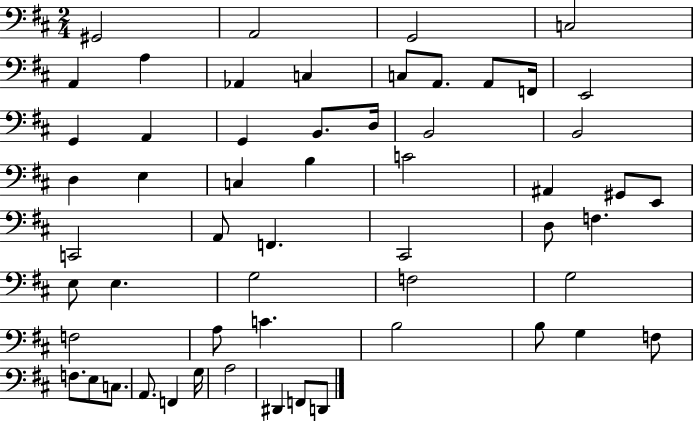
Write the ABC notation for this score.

X:1
T:
M:2/4
L:1/8
K:D clef=bass
^G,,4 | A,,4 | G,,4 | =C,4 |
A,,2 A,2 | _A,,2 =C,2 | =C, A,,3/2 A,, =F,,/2 | E,,4 |
G,,2 A,,2 | G,,2 B,,3/2 D,/2 | B,,4 | B,,4 |
D,2 E,2 | =C,2 B,2 | =C4 | ^A,,2 ^G,, E,, |
=C,,4 | A,, =F,,3 | C,,4 | D, =F,3 |
E, E,3 | G,4 | =F,4 | G,4 |
=F,4 | A, =C3 | B,4 | B, G,2 =F, |
=F,3/2 E, =C,3/2 | A,,3/2 =F,,2 G,/2 | A,4 | ^D,,2 =F,, =D,, |]